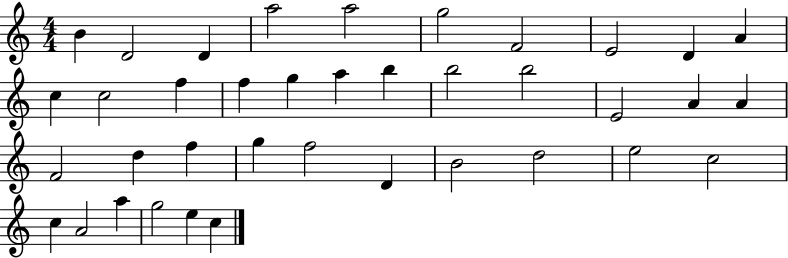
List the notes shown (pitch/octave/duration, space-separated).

B4/q D4/h D4/q A5/h A5/h G5/h F4/h E4/h D4/q A4/q C5/q C5/h F5/q F5/q G5/q A5/q B5/q B5/h B5/h E4/h A4/q A4/q F4/h D5/q F5/q G5/q F5/h D4/q B4/h D5/h E5/h C5/h C5/q A4/h A5/q G5/h E5/q C5/q